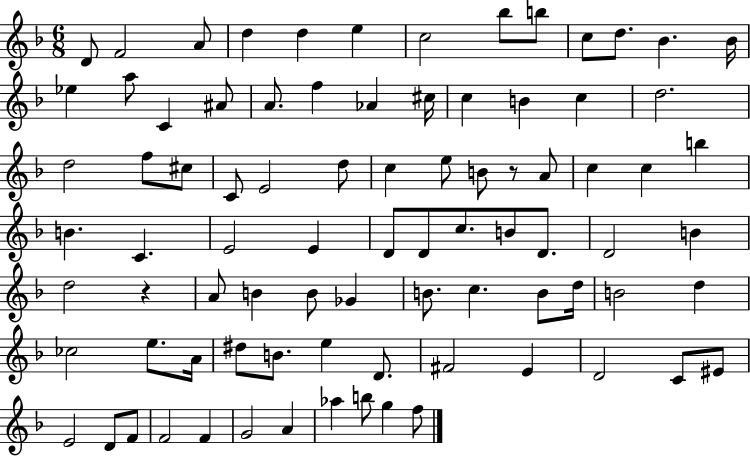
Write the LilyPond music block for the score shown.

{
  \clef treble
  \numericTimeSignature
  \time 6/8
  \key f \major
  d'8 f'2 a'8 | d''4 d''4 e''4 | c''2 bes''8 b''8 | c''8 d''8. bes'4. bes'16 | \break ees''4 a''8 c'4 ais'8 | a'8. f''4 aes'4 cis''16 | c''4 b'4 c''4 | d''2. | \break d''2 f''8 cis''8 | c'8 e'2 d''8 | c''4 e''8 b'8 r8 a'8 | c''4 c''4 b''4 | \break b'4. c'4. | e'2 e'4 | d'8 d'8 c''8. b'8 d'8. | d'2 b'4 | \break d''2 r4 | a'8 b'4 b'8 ges'4 | b'8. c''4. b'8 d''16 | b'2 d''4 | \break ces''2 e''8. a'16 | dis''8 b'8. e''4 d'8. | fis'2 e'4 | d'2 c'8 eis'8 | \break e'2 d'8 f'8 | f'2 f'4 | g'2 a'4 | aes''4 b''8 g''4 f''8 | \break \bar "|."
}